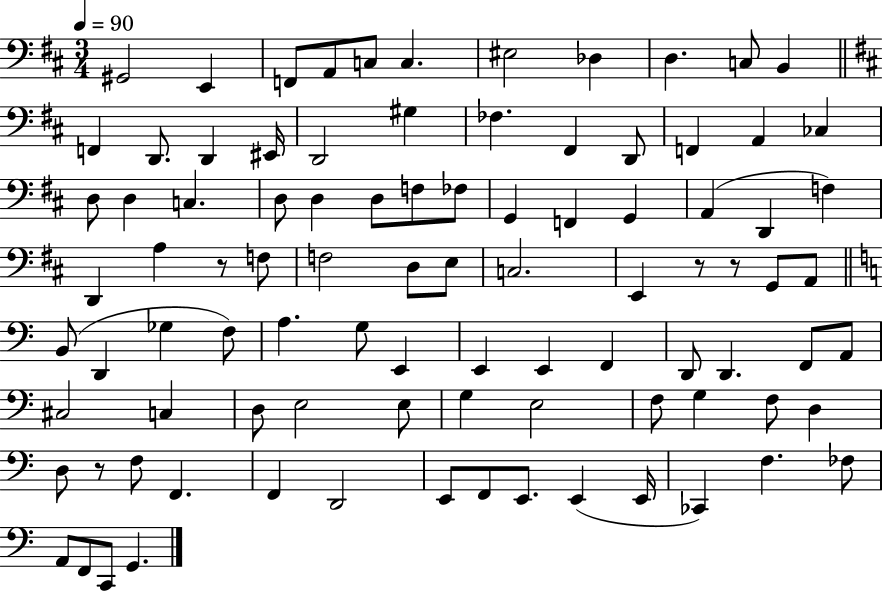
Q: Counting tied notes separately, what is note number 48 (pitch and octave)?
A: B2